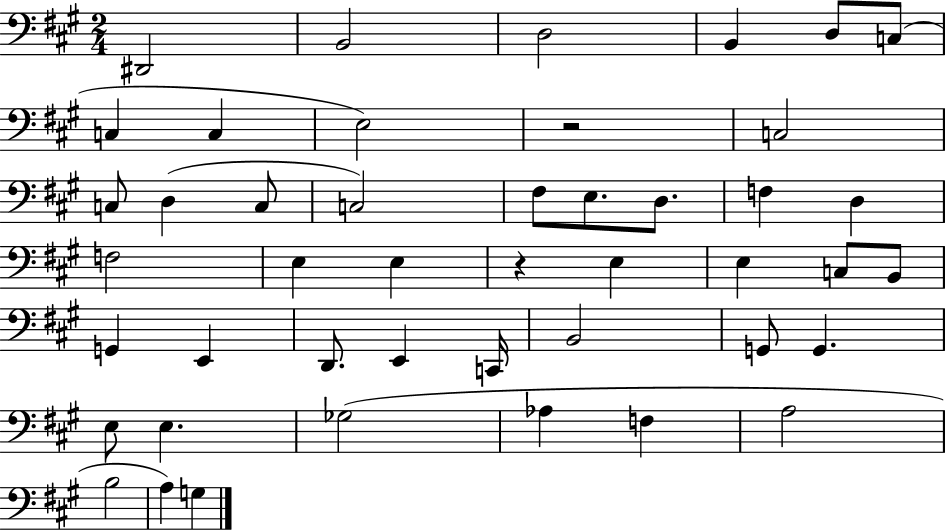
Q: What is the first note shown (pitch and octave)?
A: D#2